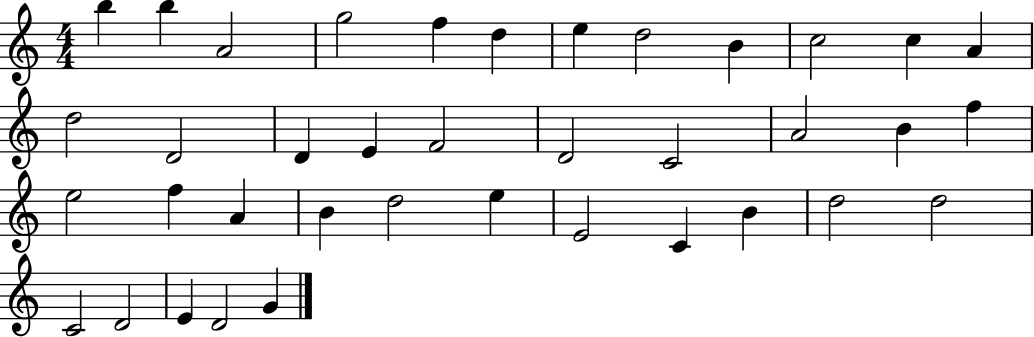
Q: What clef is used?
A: treble